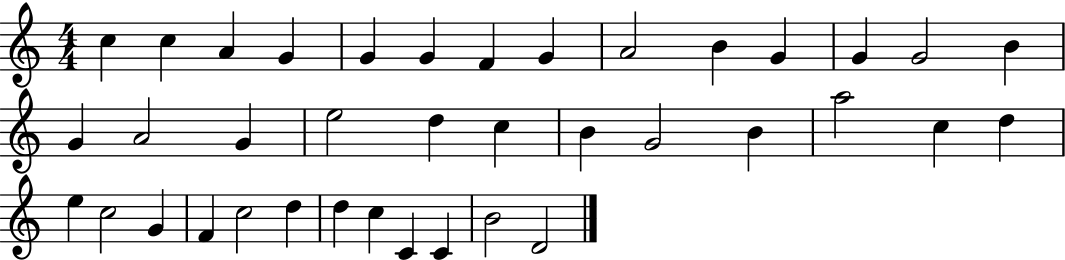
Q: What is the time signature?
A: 4/4